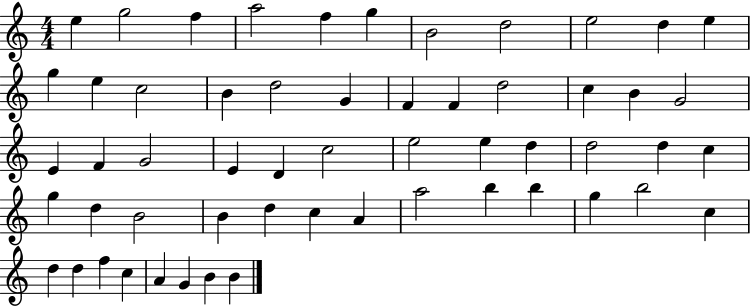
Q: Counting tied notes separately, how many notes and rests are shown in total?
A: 56